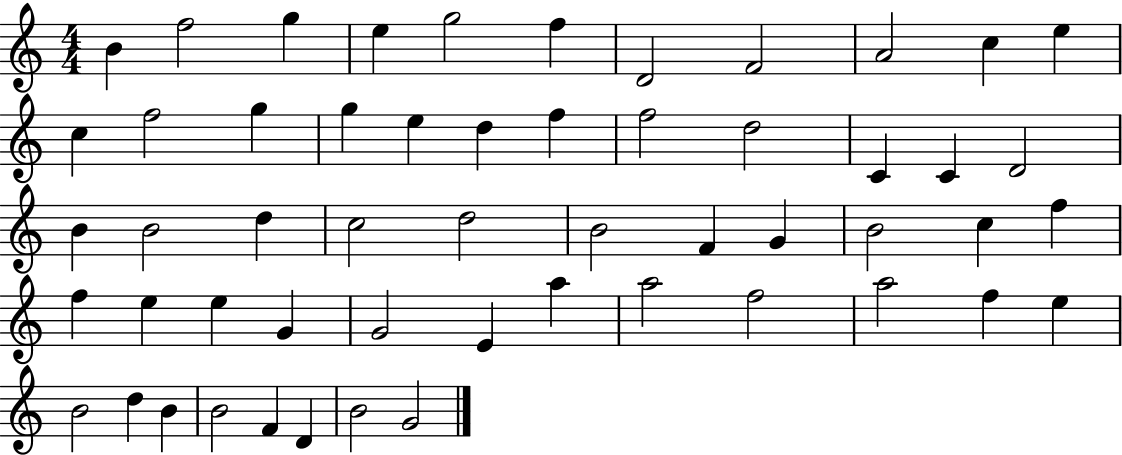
X:1
T:
M:4/4
L:1/8
K:C
B2 f4 g2 | e2 g4 f2 | D4 F4 | A4 c2 e2 |
c2 f4 g2 | g2 e2 d2 f2 | f4 d4 | C2 C2 D4 |
B2 B4 d2 | c4 d4 | B4 F2 G2 | B4 c2 f2 |
f2 e2 e2 G2 | G4 E2 a2 | a4 f4 | a4 f2 e2 |
B4 d2 B2 | B4 F2 D2 | B4 G4 |]